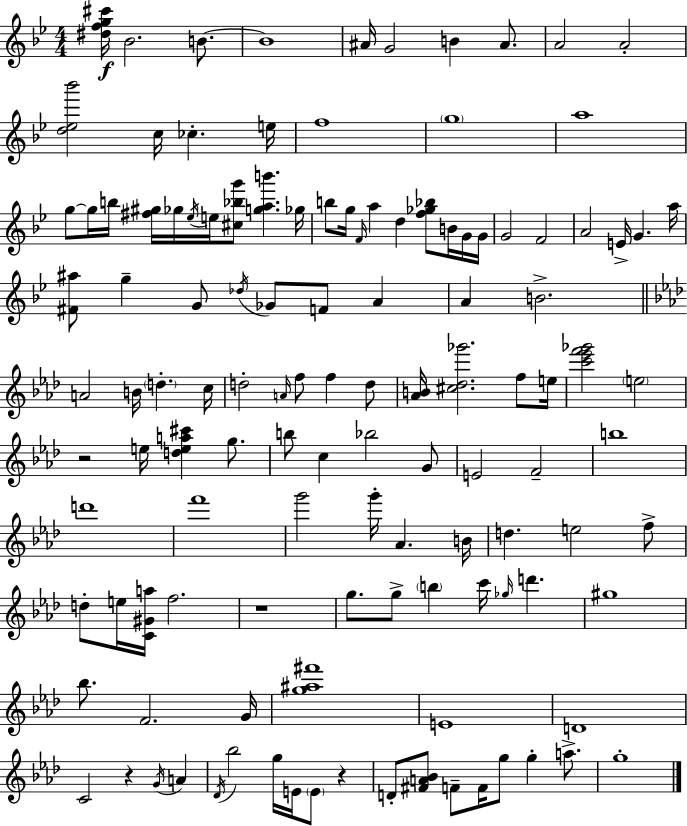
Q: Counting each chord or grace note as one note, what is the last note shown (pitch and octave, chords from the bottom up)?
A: G5